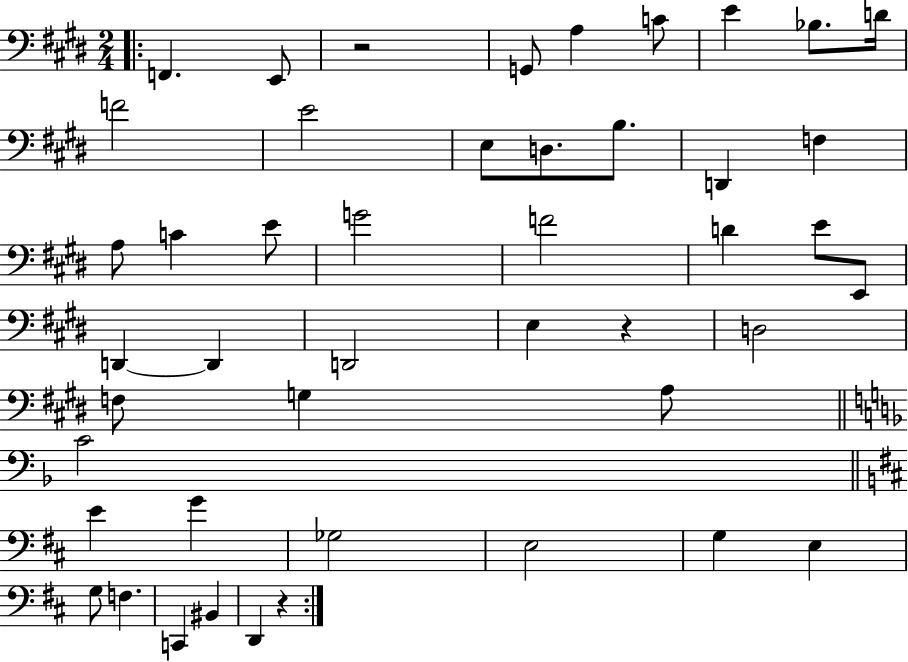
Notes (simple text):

F2/q. E2/e R/h G2/e A3/q C4/e E4/q Bb3/e. D4/s F4/h E4/h E3/e D3/e. B3/e. D2/q F3/q A3/e C4/q E4/e G4/h F4/h D4/q E4/e E2/e D2/q D2/q D2/h E3/q R/q D3/h F3/e G3/q A3/e C4/h E4/q G4/q Gb3/h E3/h G3/q E3/q G3/e F3/q. C2/q B#2/q D2/q R/q